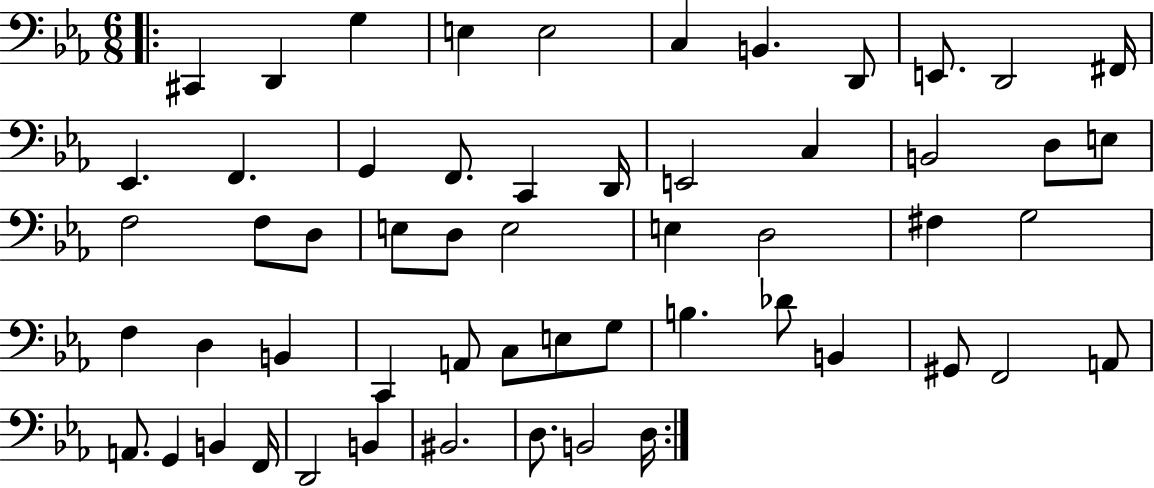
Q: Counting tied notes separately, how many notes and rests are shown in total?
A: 56